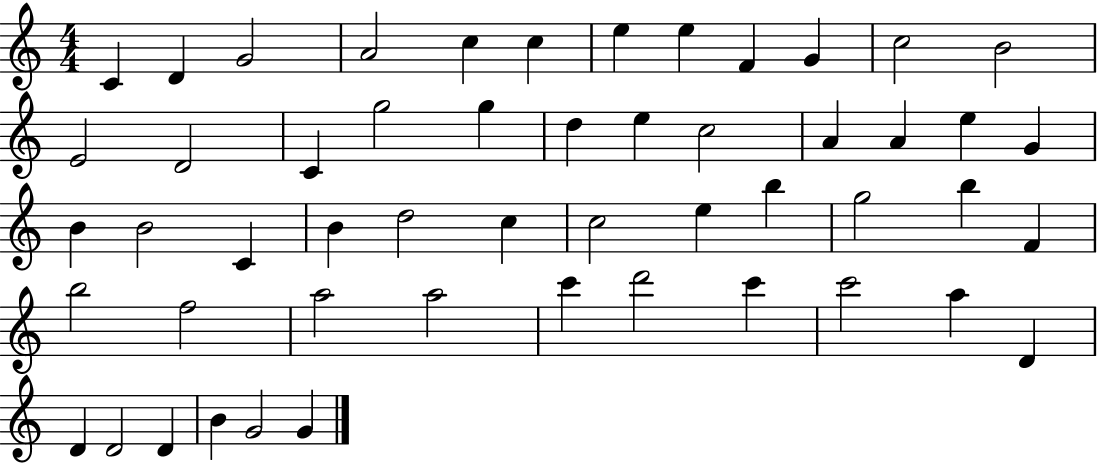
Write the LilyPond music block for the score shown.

{
  \clef treble
  \numericTimeSignature
  \time 4/4
  \key c \major
  c'4 d'4 g'2 | a'2 c''4 c''4 | e''4 e''4 f'4 g'4 | c''2 b'2 | \break e'2 d'2 | c'4 g''2 g''4 | d''4 e''4 c''2 | a'4 a'4 e''4 g'4 | \break b'4 b'2 c'4 | b'4 d''2 c''4 | c''2 e''4 b''4 | g''2 b''4 f'4 | \break b''2 f''2 | a''2 a''2 | c'''4 d'''2 c'''4 | c'''2 a''4 d'4 | \break d'4 d'2 d'4 | b'4 g'2 g'4 | \bar "|."
}